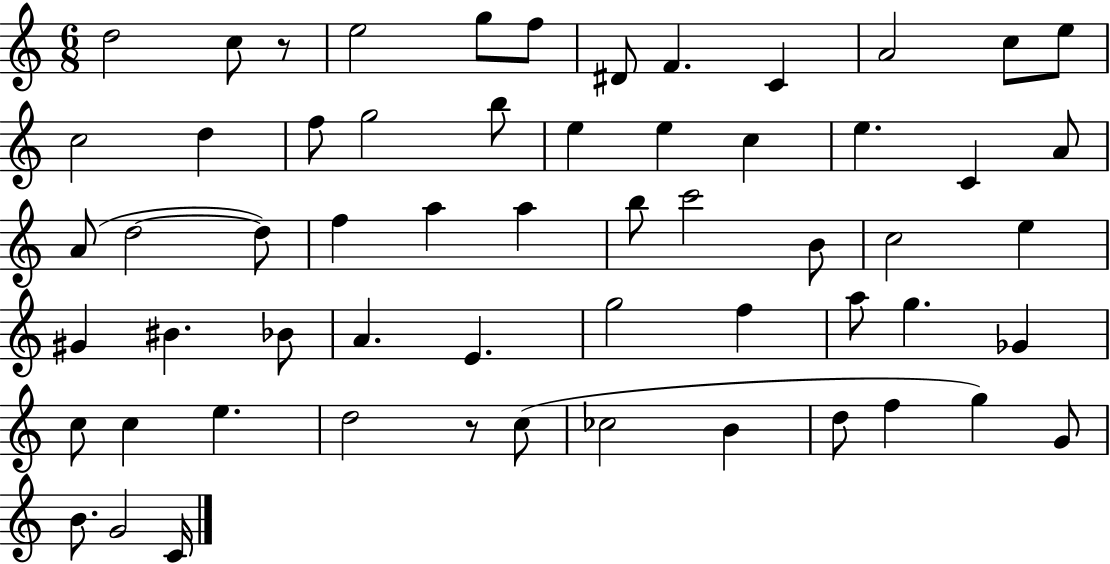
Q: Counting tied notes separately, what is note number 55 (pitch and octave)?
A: B4